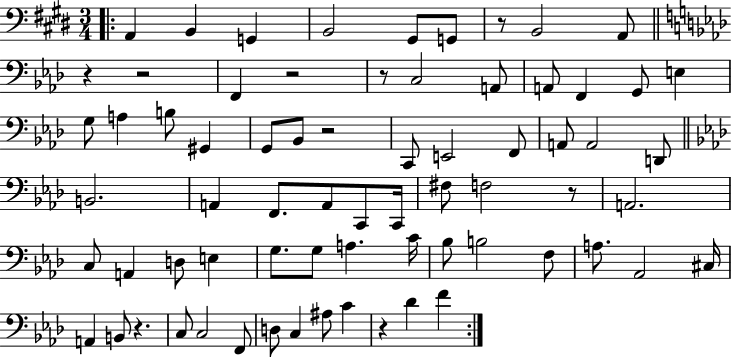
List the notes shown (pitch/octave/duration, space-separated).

A2/q B2/q G2/q B2/h G#2/e G2/e R/e B2/h A2/e R/q R/h F2/q R/h R/e C3/h A2/e A2/e F2/q G2/e E3/q G3/e A3/q B3/e G#2/q G2/e Bb2/e R/h C2/e E2/h F2/e A2/e A2/h D2/e B2/h. A2/q F2/e. A2/e C2/e C2/s F#3/e F3/h R/e A2/h. C3/e A2/q D3/e E3/q G3/e. G3/e A3/q. C4/s Bb3/e B3/h F3/e A3/e. Ab2/h C#3/s A2/q B2/e R/q. C3/e C3/h F2/e D3/e C3/q A#3/e C4/q R/q Db4/q F4/q